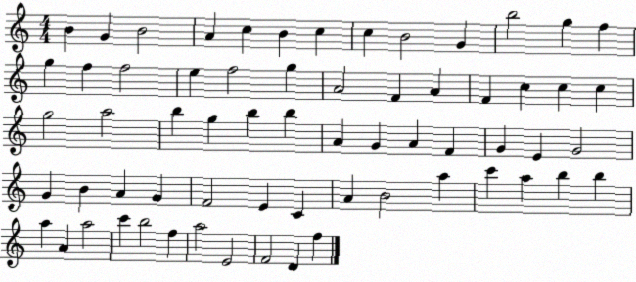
X:1
T:
M:4/4
L:1/8
K:C
B2 G2 B4 | A2 c2 B2 c2 | c2 B4 G2 | b4 g2 f2 |
g2 f2 f4 | e2 f4 g2 | A4 F2 A2 | F2 c2 c2 c2 |
g4 a4 | b2 g2 b2 b2 | A2 G2 A2 F2 | G2 E2 G4 |
G2 B2 A2 G2 | F4 E2 C2 | A2 B4 a2 | c'2 a2 b2 b2 |
a2 A2 a4 | c'2 b4 f2 | a4 E4 | F4 D2 f2 |]